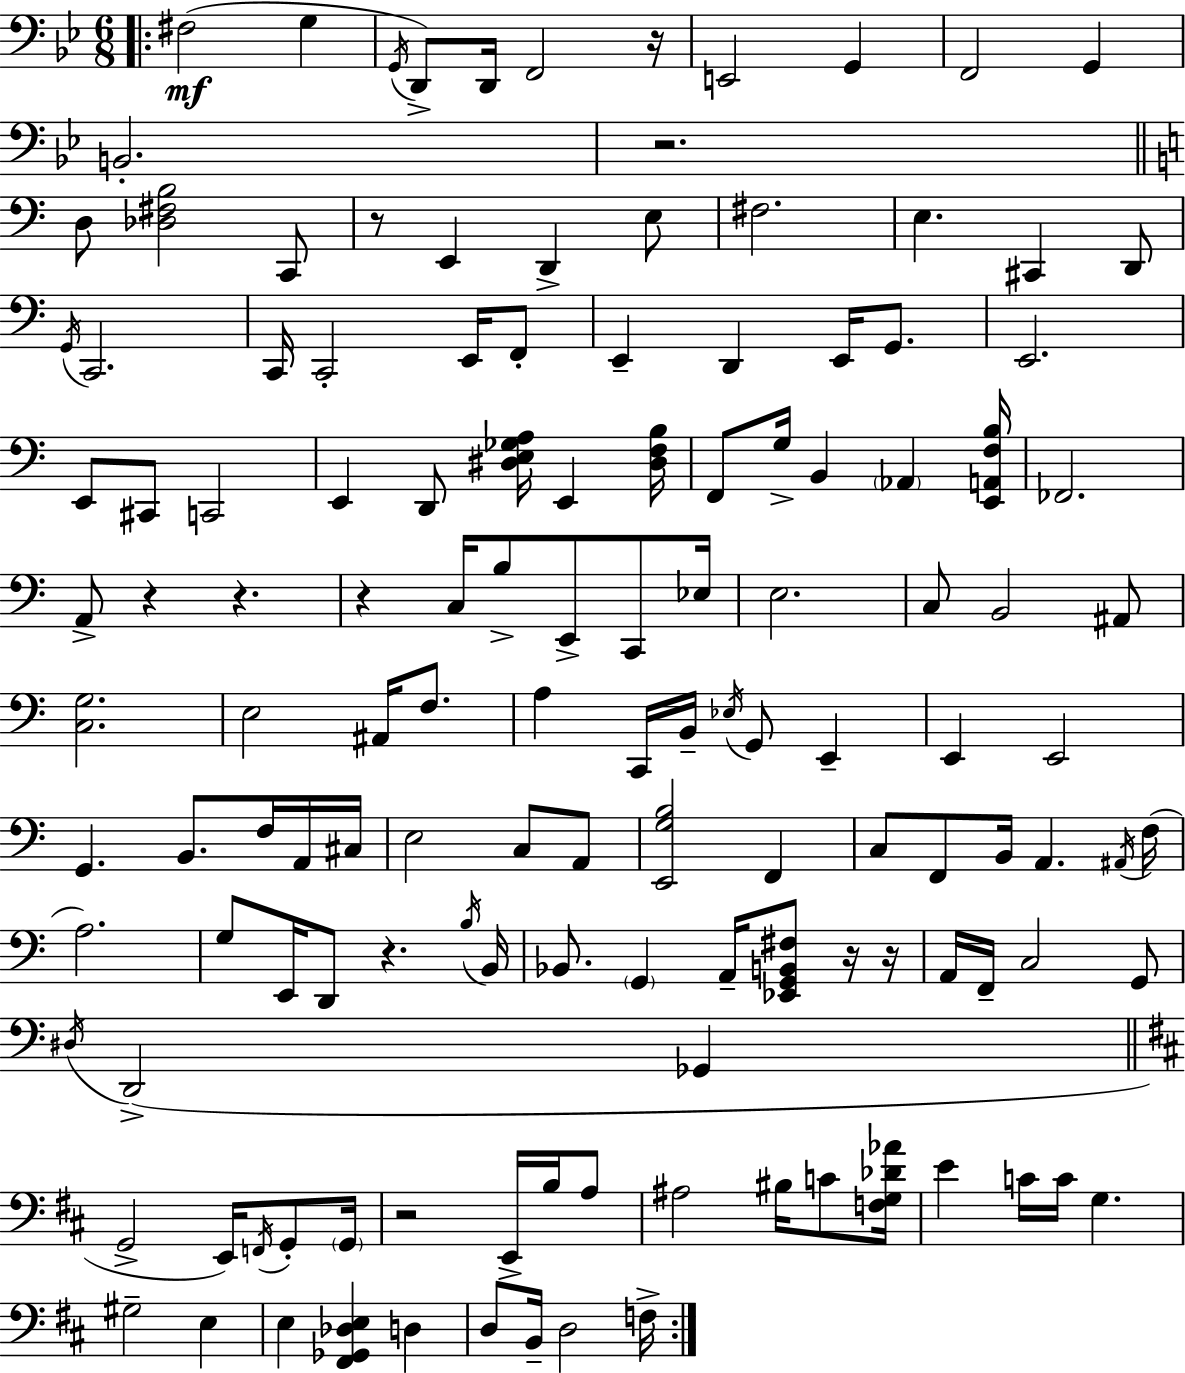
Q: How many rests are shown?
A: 10